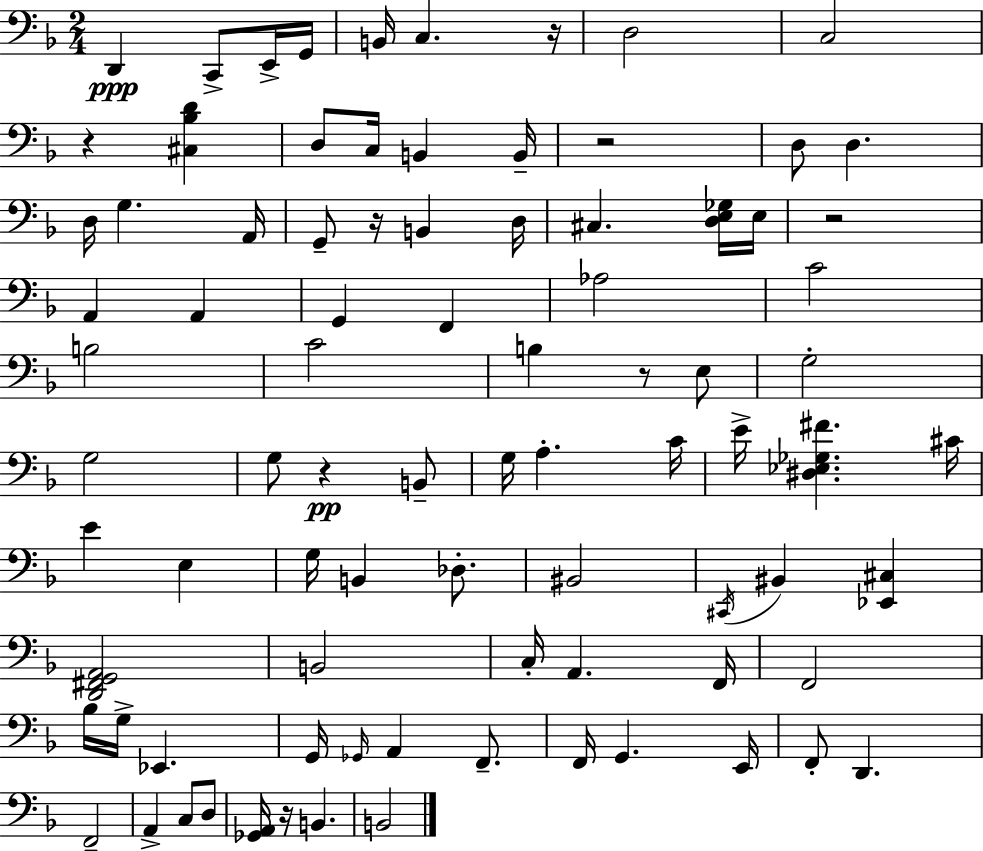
D2/q C2/e E2/s G2/s B2/s C3/q. R/s D3/h C3/h R/q [C#3,Bb3,D4]/q D3/e C3/s B2/q B2/s R/h D3/e D3/q. D3/s G3/q. A2/s G2/e R/s B2/q D3/s C#3/q. [D3,E3,Gb3]/s E3/s R/h A2/q A2/q G2/q F2/q Ab3/h C4/h B3/h C4/h B3/q R/e E3/e G3/h G3/h G3/e R/q B2/e G3/s A3/q. C4/s E4/s [D#3,Eb3,Gb3,F#4]/q. C#4/s E4/q E3/q G3/s B2/q Db3/e. B#2/h {C#2/s} B#2/q [Eb2,C#3]/q [D2,F#2,G2,A2]/h B2/h C3/s A2/q. F2/s F2/h Bb3/s G3/s Eb2/q. G2/s {Gb2/s} A2/q F2/e. F2/s G2/q. E2/s F2/e D2/q. F2/h A2/q C3/e D3/e [Gb2,A2]/s R/s B2/q. B2/h